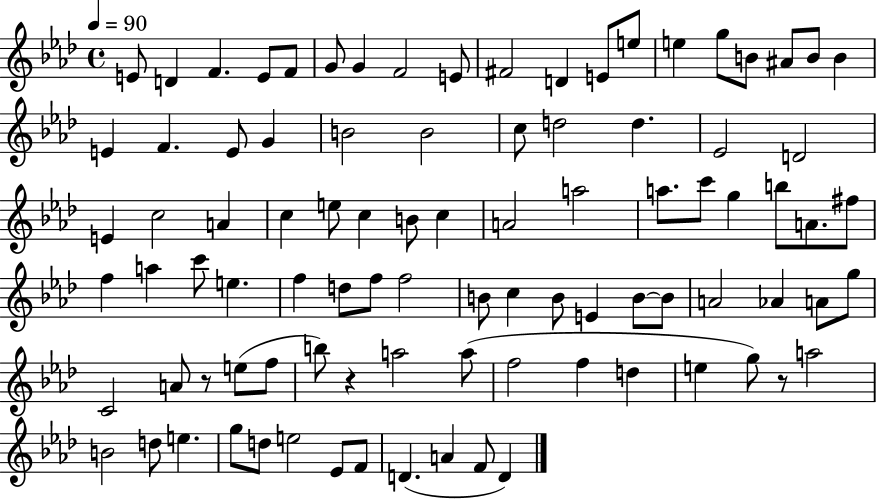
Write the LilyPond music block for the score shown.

{
  \clef treble
  \time 4/4
  \defaultTimeSignature
  \key aes \major
  \tempo 4 = 90
  e'8 d'4 f'4. e'8 f'8 | g'8 g'4 f'2 e'8 | fis'2 d'4 e'8 e''8 | e''4 g''8 b'8 ais'8 b'8 b'4 | \break e'4 f'4. e'8 g'4 | b'2 b'2 | c''8 d''2 d''4. | ees'2 d'2 | \break e'4 c''2 a'4 | c''4 e''8 c''4 b'8 c''4 | a'2 a''2 | a''8. c'''8 g''4 b''8 a'8. fis''8 | \break f''4 a''4 c'''8 e''4. | f''4 d''8 f''8 f''2 | b'8 c''4 b'8 e'4 b'8~ b'8 | a'2 aes'4 a'8 g''8 | \break c'2 a'8 r8 e''8( f''8 | b''8) r4 a''2 a''8( | f''2 f''4 d''4 | e''4 g''8) r8 a''2 | \break b'2 d''8 e''4. | g''8 d''8 e''2 ees'8 f'8 | d'4.( a'4 f'8 d'4) | \bar "|."
}